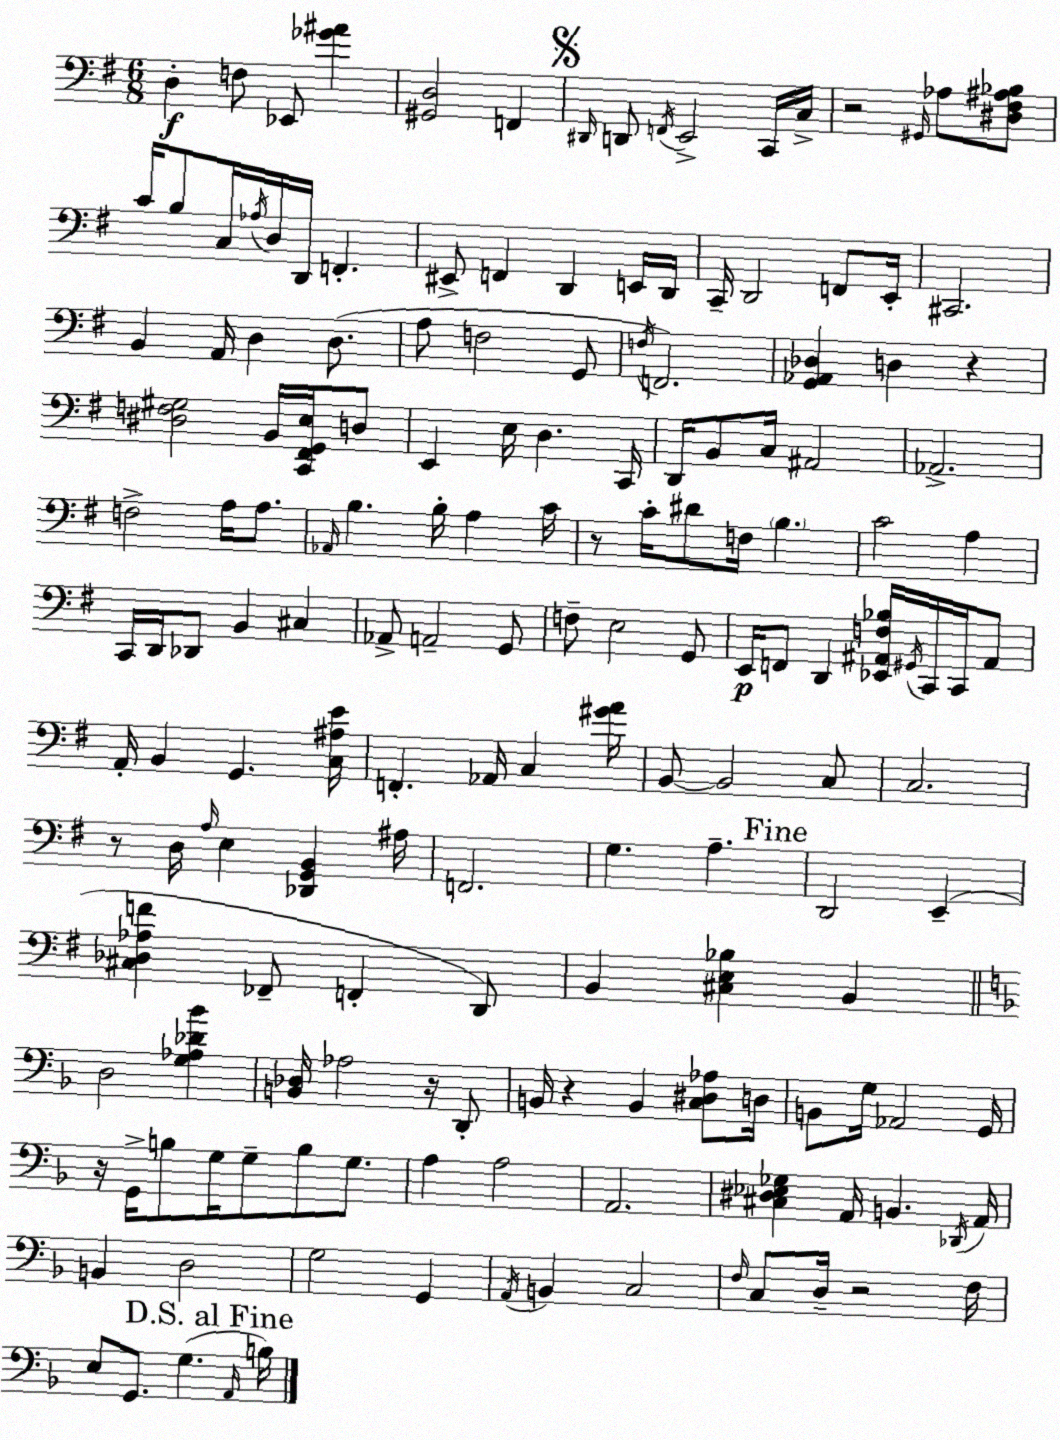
X:1
T:
M:6/8
L:1/8
K:Em clef=bass
!f!.D,2 =F, _E,, [_G^A]2 | [^G,,D,]4 =F,,2 !segno!| {^D,,/2} =D,, {/=F,,/2} !accent!E,,4 C,,/2 !accent!C,/2 | z4 {^G,,/2} _A, [^D,F,^A,_B,] |
C/2 B, C,/2 {/_A,/2} D,/2 D,,/2 .=F,,3 | !accent!^E,, =F,,2 D,,2 =E,,/2 D,,/2 | !tenuto!C,,/2 D,,4 =F,, .E,,/2 | ^C,,6 |
B,,2 A,,/2 D,2 (D,3/2 | A, =F,4 G,, | {/=F,/2} =F,,6) | [G,,_A,,_D,]2 =D,2 z2 |
[^D,=F,^G,]4 B,,/2 [C,,^F,,=G,,E,]/2 =D, | E,,2 E,/2 D,3 C,,/2 | D,,/2 B,, C,/2 ^A,,4 | !accent!_A,,6 |
!accent!=F,4 A,/2 A,3/2 | {_A,,/2} B,3 .B,/2 =A,2 C/2 | z .C/2 ^D =F,/2 B,3 | C4 A,2 |
C,,/2 D,,/2 _D,, B,,2 ^C,2 | !accent!_A,, !tenuto!=A,,4 G,, | !tenuto!=F, E,4 G,, | !p!E,,/2 =F,, D,,2 [_E,,^A,,=F,_B,]/2 {/^G,,/2} C,,/2 C,,/2 ^A,, |
.A,,/2 B,,2 G,,3 [C,^A,E]/2 | .=F,,3 _A,,/2 C,2 [^G=A]/2 | B,,- B,,4 C, | C,6 |
z D,/2 {A,/2} E,2 [_D,,G,,B,,]2 ^A,/2 | =F,,6 | G,3 !tenuto!A,3 "^Fine"| D,,4 (!tenuto!E,,2 |
[^C,_D,_A,=F]2 !tenuto!_F,, .=F,,2 =D,,) | B,,2 [^C,E,_B,]2 =B,,2 ||
K:Dm clef=bass
D,4 [G,_A,_DB]2 | [=B,,_D,]/2 _A,4 z/2 .=D,, | =B,,/2 z2 =B,,2 [C,^D,_A,] =D,/2 | =B,, G,/2 _A,,4 G,,/2 |
z/2 !accent!G,,/2 =B, G,/2 !tenuto!G, =B, G,3/2 | A,2 A,4 | A,,6 | [^C,^D,_E,_G,]2 A,,/2 =B,,3 {/_D,,/2} A,,/2 |
=B,,2 D,4 | G,4 G,,2 | {/A,,/2} =B,,2 C,4 | {F,/2} C, !tenuto!D,/2 z4 F,/2 |
E, G,,3/2 (G,3 {A,,/2} =B,/2) "^D.S. al Fine"|]